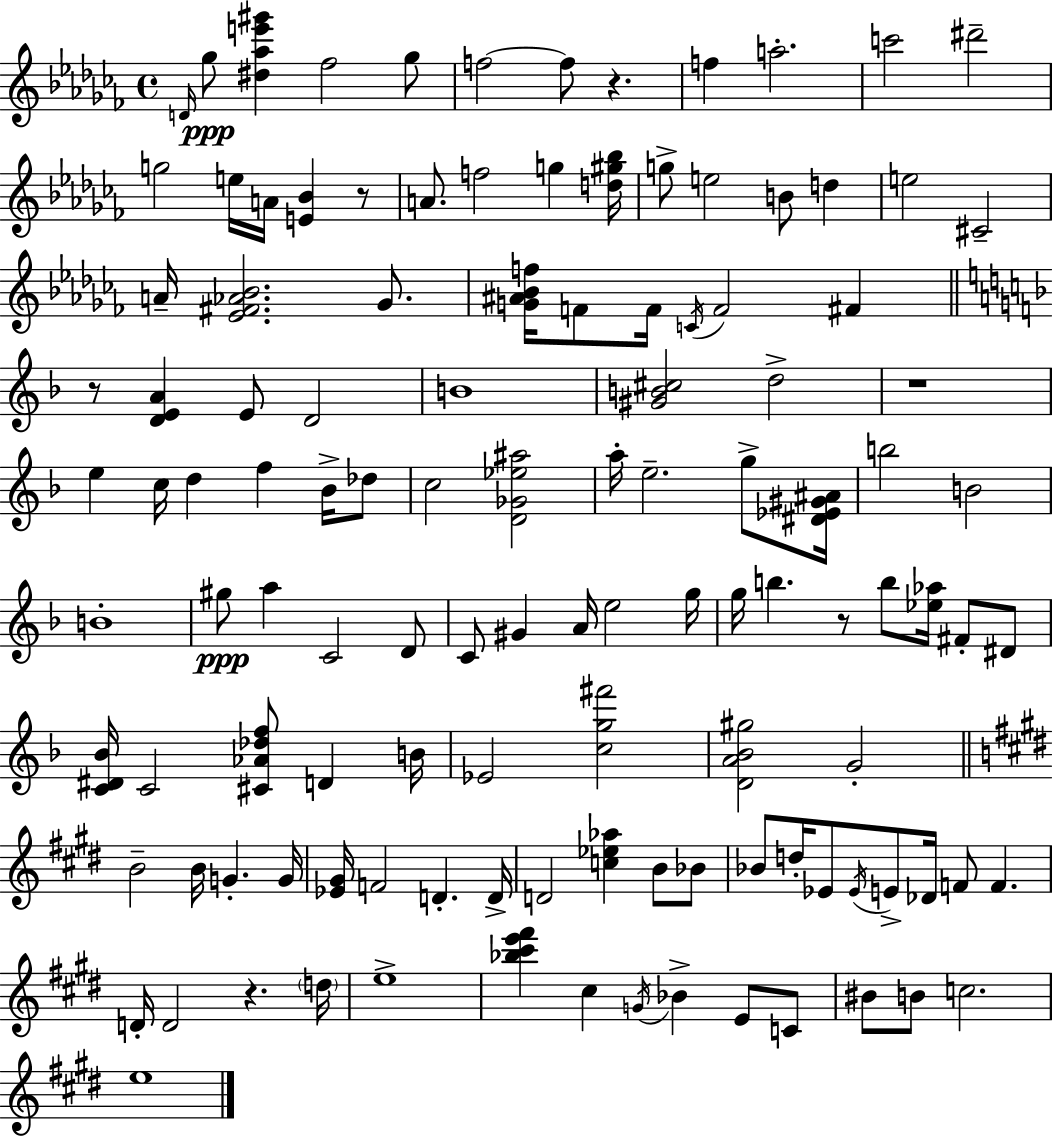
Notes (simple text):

{D4/s} Gb5/e [D#5,Ab5,E6,G#6]/q Fb5/h Gb5/e F5/h F5/e R/q. F5/q A5/h. C6/h D#6/h G5/h E5/s A4/s [E4,Bb4]/q R/e A4/e. F5/h G5/q [D5,G#5,Bb5]/s G5/e E5/h B4/e D5/q E5/h C#4/h A4/s [Eb4,F#4,Ab4,Bb4]/h. Gb4/e. [G4,A#4,Bb4,F5]/s F4/e F4/s {C4/s} F4/h F#4/q R/e [D4,E4,A4]/q E4/e D4/h B4/w [G#4,B4,C#5]/h D5/h R/w E5/q C5/s D5/q F5/q Bb4/s Db5/e C5/h [D4,Gb4,Eb5,A#5]/h A5/s E5/h. G5/e [D#4,Eb4,G#4,A#4]/s B5/h B4/h B4/w G#5/e A5/q C4/h D4/e C4/e G#4/q A4/s E5/h G5/s G5/s B5/q. R/e B5/e [Eb5,Ab5]/s F#4/e D#4/e [C4,D#4,Bb4]/s C4/h [C#4,Ab4,Db5,F5]/e D4/q B4/s Eb4/h [C5,G5,F#6]/h [D4,A4,Bb4,G#5]/h G4/h B4/h B4/s G4/q. G4/s [Eb4,G#4]/s F4/h D4/q. D4/s D4/h [C5,Eb5,Ab5]/q B4/e Bb4/e Bb4/e D5/s Eb4/e {Eb4/s} E4/e Db4/s F4/e F4/q. D4/s D4/h R/q. D5/s E5/w [Bb5,C#6,E6,F#6]/q C#5/q {G4/s} Bb4/q E4/e C4/e B#4/e B4/e C5/h. E5/w